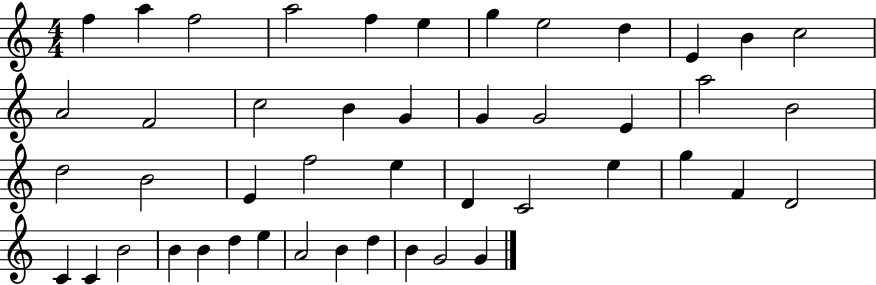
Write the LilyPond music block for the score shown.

{
  \clef treble
  \numericTimeSignature
  \time 4/4
  \key c \major
  f''4 a''4 f''2 | a''2 f''4 e''4 | g''4 e''2 d''4 | e'4 b'4 c''2 | \break a'2 f'2 | c''2 b'4 g'4 | g'4 g'2 e'4 | a''2 b'2 | \break d''2 b'2 | e'4 f''2 e''4 | d'4 c'2 e''4 | g''4 f'4 d'2 | \break c'4 c'4 b'2 | b'4 b'4 d''4 e''4 | a'2 b'4 d''4 | b'4 g'2 g'4 | \break \bar "|."
}